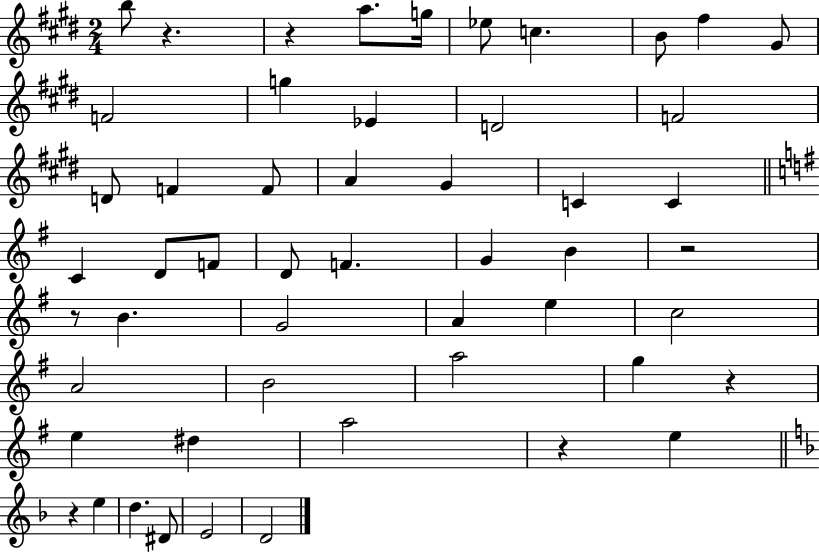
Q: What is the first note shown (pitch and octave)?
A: B5